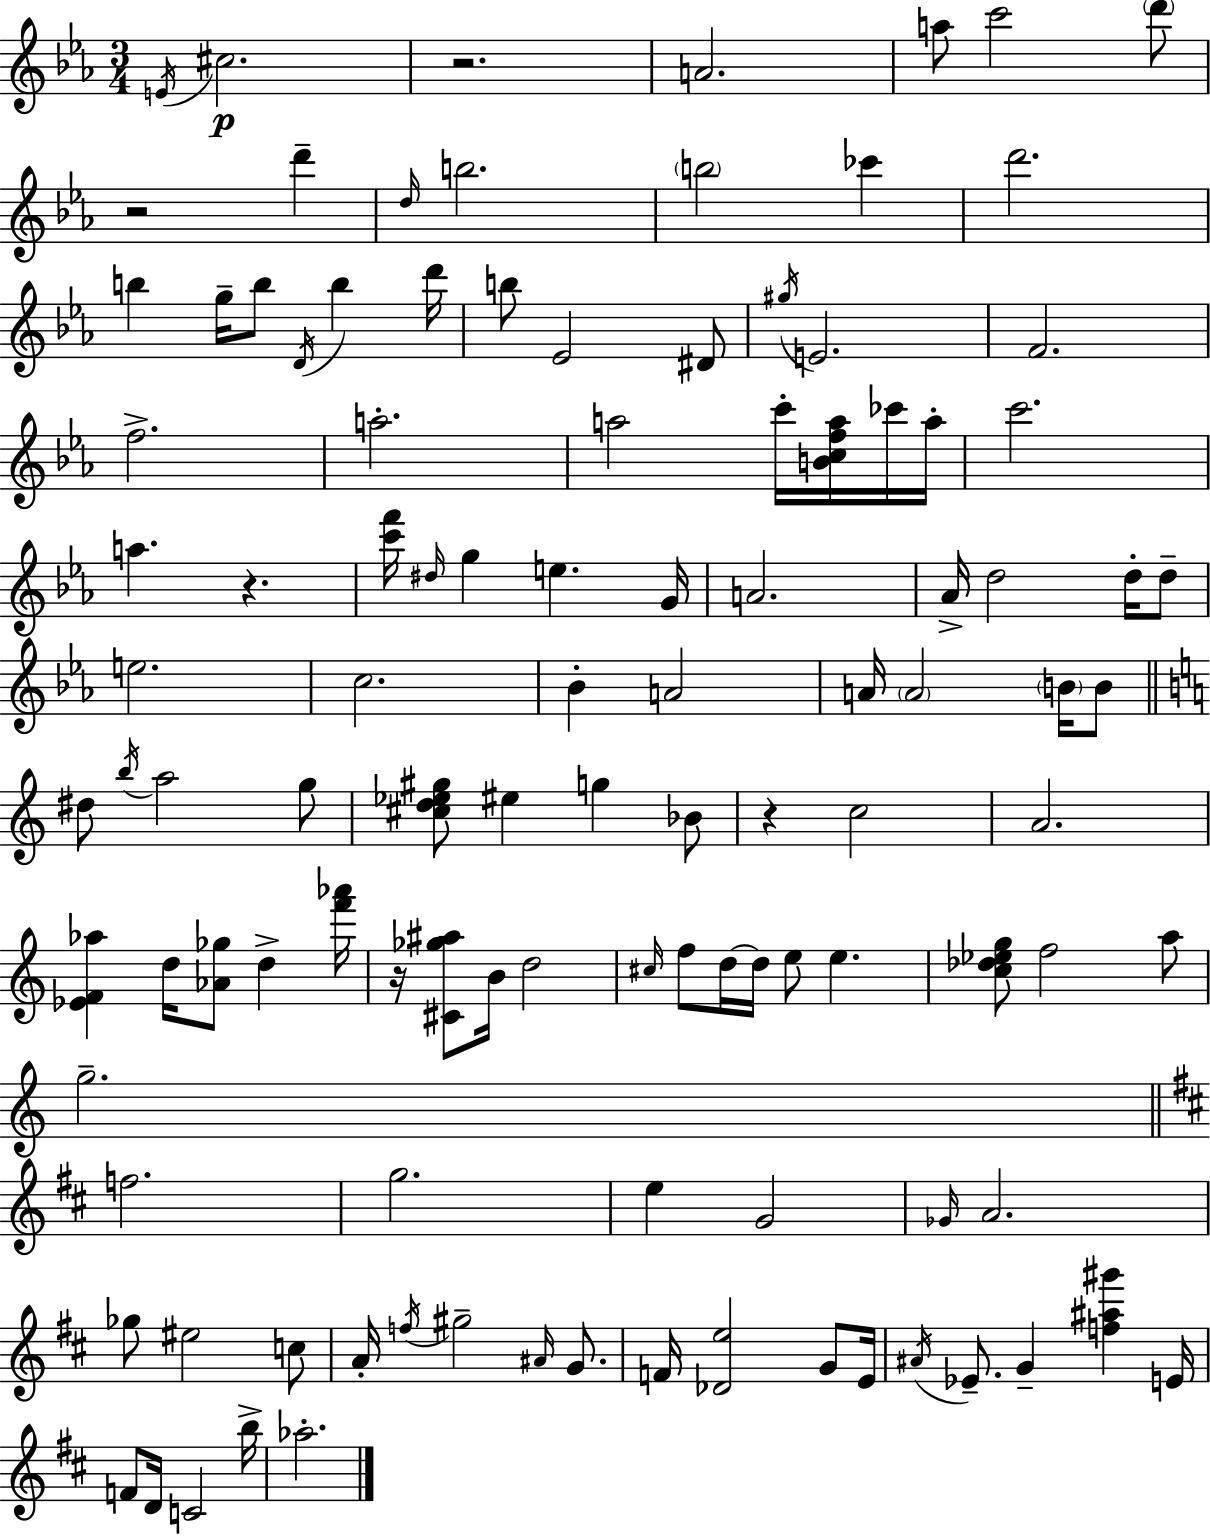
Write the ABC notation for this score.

X:1
T:
M:3/4
L:1/8
K:Cm
{/=E/2} !p!^c6 | z6 | =A6 | =a c'4 d' |
z4 !tenuto!d'2 | {d/2} =b6 | =b4 _c'2 | d'6 |
=b2 !tenuto!g/2 =b {/D/2} =b2 d'/2 | =b E4 ^D | {/^g/2} =E6 | F6 |
!accent!f6 | .=a6 | =a4 .c'/2 [=Bcf=a]/2 _c'/2 .=a/2 | c'6 |
=a3 z3 | [c'f']/2 {^d/2} g2 =e3 G/2 | =A6 | !accent!A/2 d4 .d/2 !tenuto!d |
=e6 | c6 | .B2 =A4 | =A/2 =A4 =B/2 =B ||
K:C
^d {/b/2} a4 g | [^cd_e^g] ^e2 =g2 _B | z2 c4 | A6 |
[_EF_a]2 d/2 [_A_g] !accent!d2 [f'_a']/2 | z/2 [^C_g^a] B/2 d4 | {^c/2} f d/2- d/2 e e3 | [c_d_eg] f4 a |
!tenuto!g6 ||
K:D
=f6 | g6 | e2 G4 | {_G/2} A6 |
_g ^e4 =c | .A/2 {/=f/2} !tenuto!^g4 {^A/2} =G3/2 | =F/2 [_De]4 G E/2 | {/^A/2} !tenuto!_E3/2 !tenuto!G2 [=f^a^g']2 =E/2 |
=F D/2 =C4 !accent!b/2 | ._a6 |]